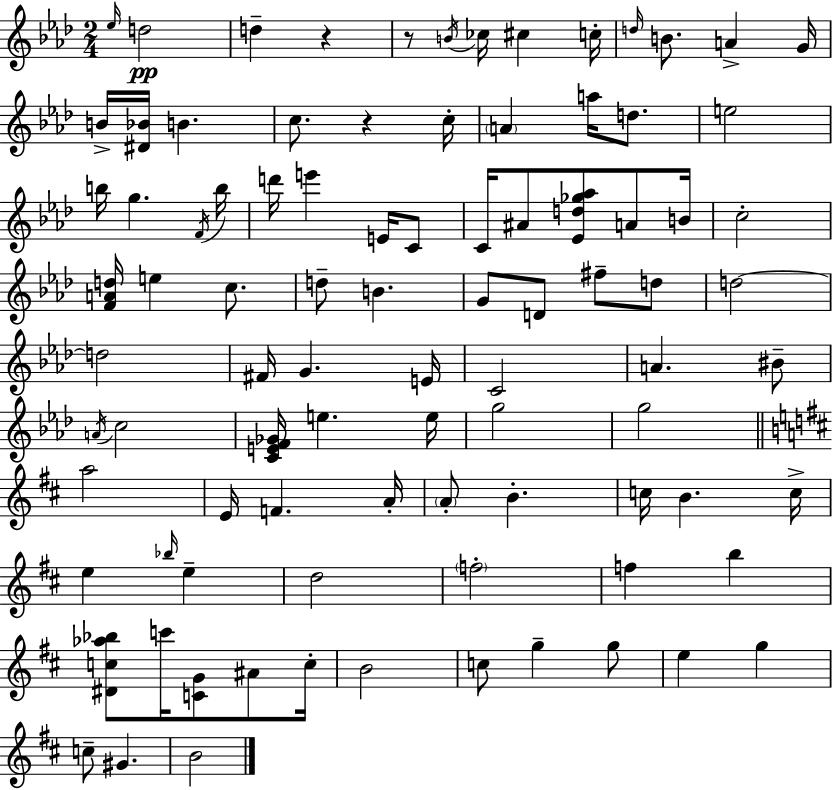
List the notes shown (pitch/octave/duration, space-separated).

{Eb5/s} D5/h D5/q R/q R/e {B4/s} Cb5/s C#5/q C5/s {D5/s} B4/e. A4/q G4/s B4/s [D#4,Bb4]/s B4/q. C5/e. R/q C5/s A4/q A5/s D5/e. E5/h B5/s G5/q. {F4/s} B5/s D6/s E6/q E4/s C4/e C4/s A#4/e [Eb4,D5,Gb5,Ab5]/e A4/e B4/s C5/h [F4,A4,D5]/s E5/q C5/e. D5/e B4/q. G4/e D4/e F#5/e D5/e D5/h D5/h F#4/s G4/q. E4/s C4/h A4/q. B#4/e {A4/s} C5/h [C4,E4,F4,Gb4]/s E5/q. E5/s G5/h G5/h A5/h E4/s F4/q. A4/s A4/e B4/q. C5/s B4/q. C5/s E5/q {Bb5/s} E5/q D5/h F5/h F5/q B5/q [D#4,C5,Ab5,Bb5]/e C6/s [C4,G4]/e A#4/e C5/s B4/h C5/e G5/q G5/e E5/q G5/q C5/e G#4/q. B4/h